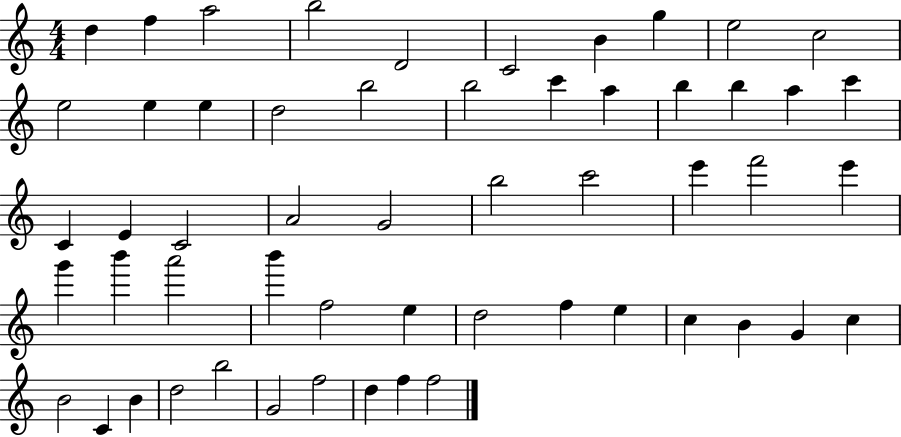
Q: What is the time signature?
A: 4/4